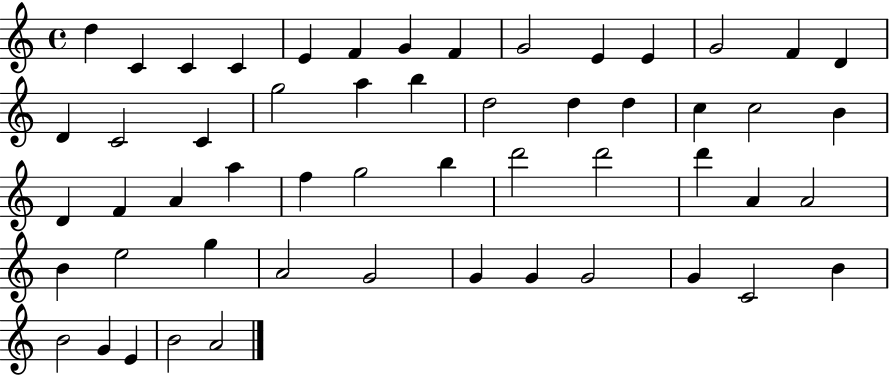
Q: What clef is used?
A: treble